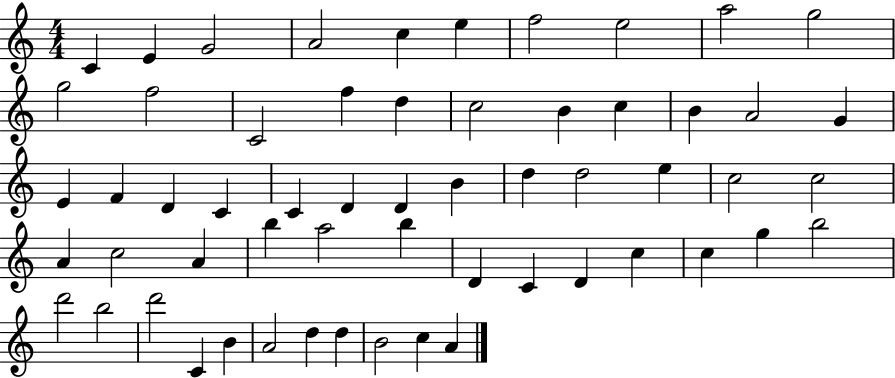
X:1
T:
M:4/4
L:1/8
K:C
C2 E2 G4 | A4 c2 e2 | f4 e4 | a4 g4 |
g4 f4 | C4 f2 d2 | c4 B2 c2 | B2 A4 G2 |
E2 F2 D2 C2 | C2 D2 D2 B2 | d2 d4 e2 | c4 c4 |
A2 c4 A2 | b2 a4 b2 | D2 C2 D2 c2 | c2 g2 b4 |
d'4 b4 | d'4 C2 B2 | A4 d2 d2 | B4 c2 A2 |]